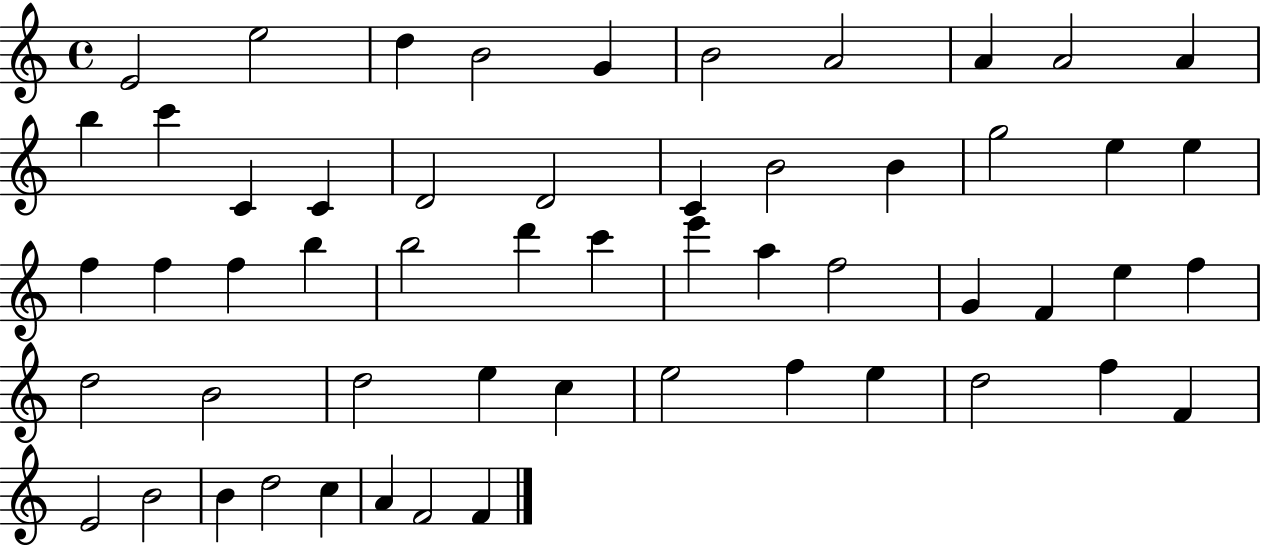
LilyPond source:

{
  \clef treble
  \time 4/4
  \defaultTimeSignature
  \key c \major
  e'2 e''2 | d''4 b'2 g'4 | b'2 a'2 | a'4 a'2 a'4 | \break b''4 c'''4 c'4 c'4 | d'2 d'2 | c'4 b'2 b'4 | g''2 e''4 e''4 | \break f''4 f''4 f''4 b''4 | b''2 d'''4 c'''4 | e'''4 a''4 f''2 | g'4 f'4 e''4 f''4 | \break d''2 b'2 | d''2 e''4 c''4 | e''2 f''4 e''4 | d''2 f''4 f'4 | \break e'2 b'2 | b'4 d''2 c''4 | a'4 f'2 f'4 | \bar "|."
}